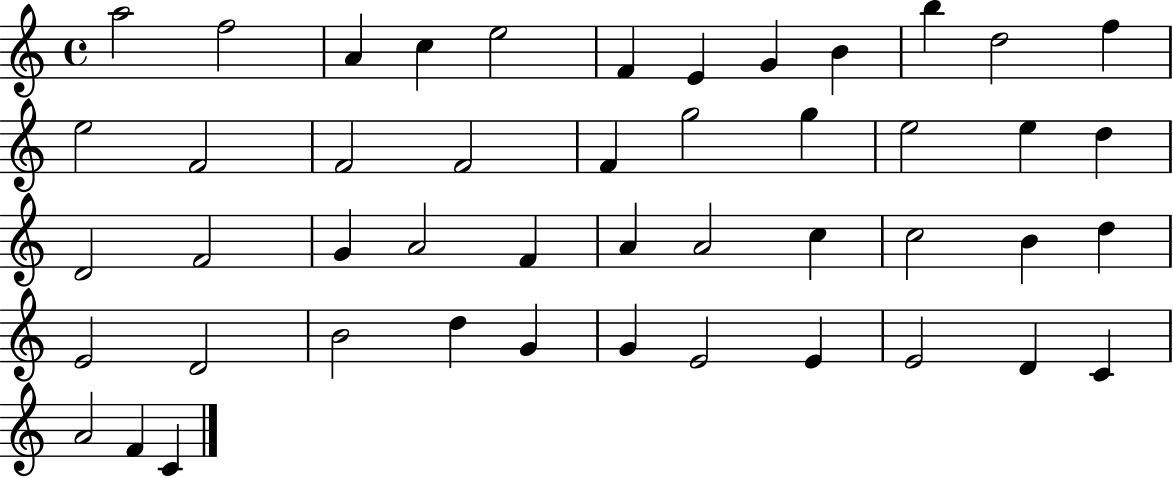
X:1
T:
M:C
L:1/8
K:C
a4 f4 | A2 c2 e4 | F2 E2 G2 B2 | b2 d4 f2 |
e4 F4 | F4 F4 | F2 g4 g2 | e4 e2 d2 |
D4 F4 | G2 A4 F2 | A2 A4 c2 | c4 B2 d2 |
E4 D4 | B4 d2 G2 | G2 E4 E2 | E4 D2 C2 |
A4 F2 C2 |]